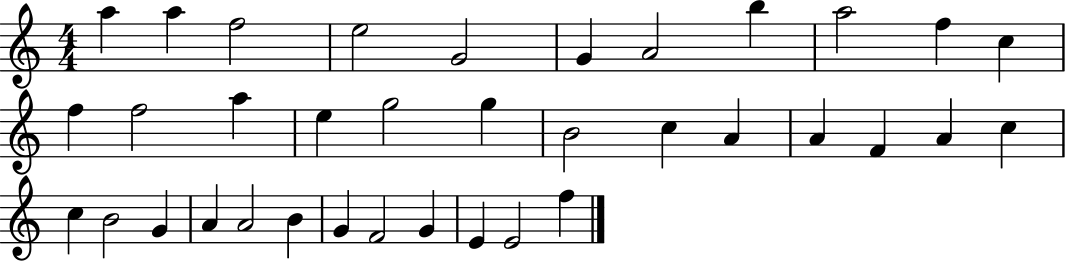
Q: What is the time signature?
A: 4/4